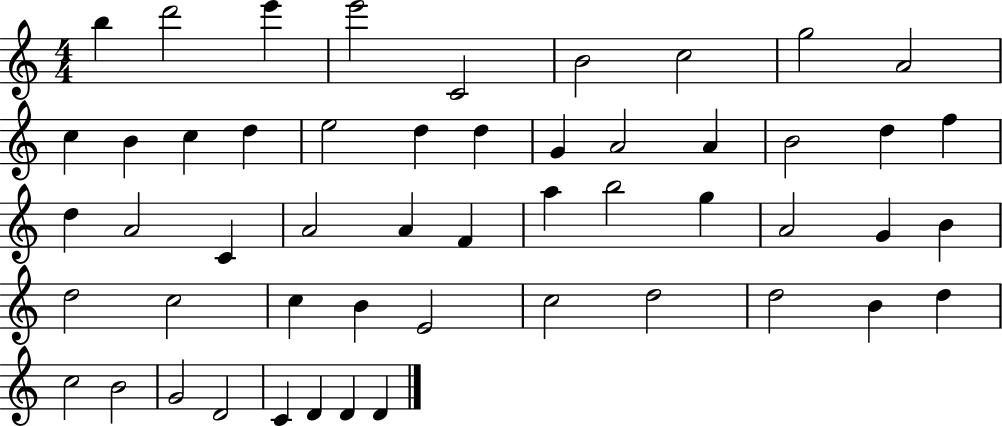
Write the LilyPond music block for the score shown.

{
  \clef treble
  \numericTimeSignature
  \time 4/4
  \key c \major
  b''4 d'''2 e'''4 | e'''2 c'2 | b'2 c''2 | g''2 a'2 | \break c''4 b'4 c''4 d''4 | e''2 d''4 d''4 | g'4 a'2 a'4 | b'2 d''4 f''4 | \break d''4 a'2 c'4 | a'2 a'4 f'4 | a''4 b''2 g''4 | a'2 g'4 b'4 | \break d''2 c''2 | c''4 b'4 e'2 | c''2 d''2 | d''2 b'4 d''4 | \break c''2 b'2 | g'2 d'2 | c'4 d'4 d'4 d'4 | \bar "|."
}